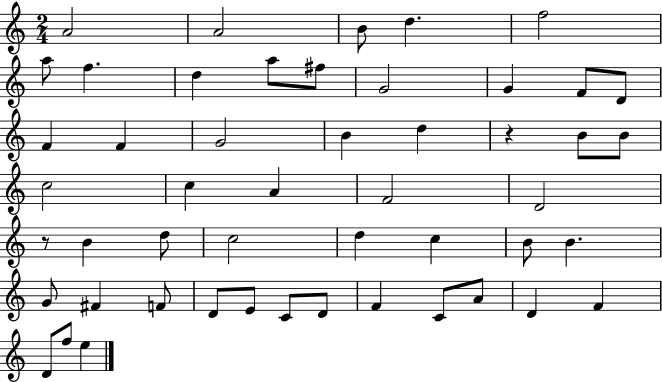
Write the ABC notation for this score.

X:1
T:
M:2/4
L:1/8
K:C
A4 | A4 | B d3 | f4 |
a f3 | d2 a ^f | G4 | G2 F D |
F2 F2 | G4 | B2 d2 | z2 B B |
c4 | c2 A2 | F4 | D4 |
z B2 d | c4 | d2 c2 | B B3 |
G ^F2 =F | D E C D | F2 C A | D2 F2 |
D f e2 |]